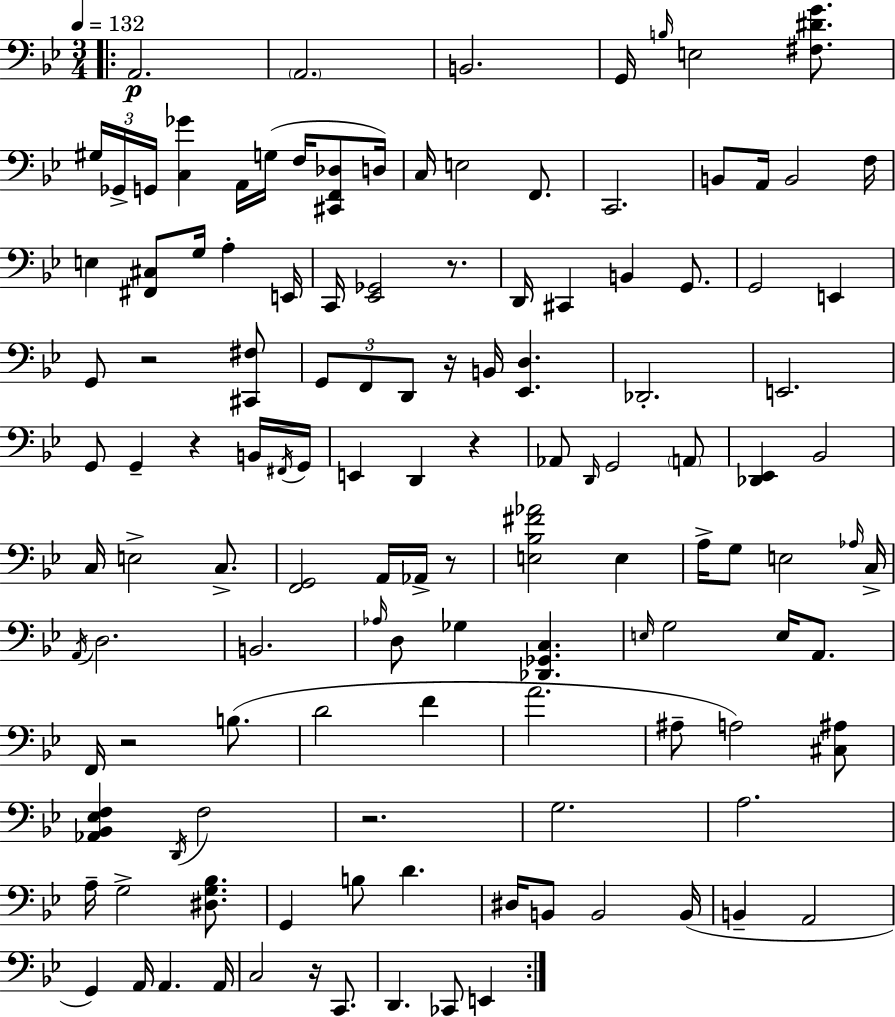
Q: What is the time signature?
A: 3/4